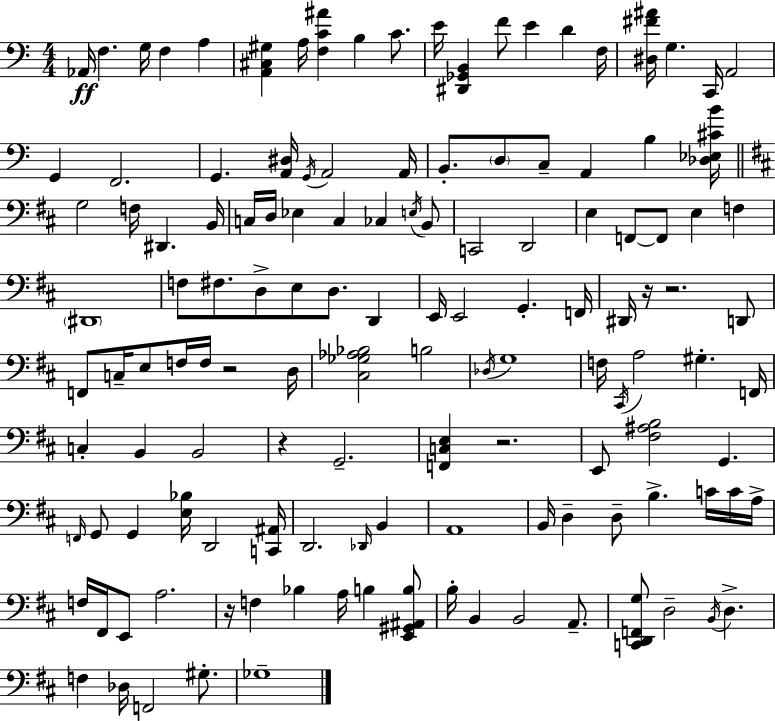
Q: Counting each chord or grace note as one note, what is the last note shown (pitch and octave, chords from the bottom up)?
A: Gb3